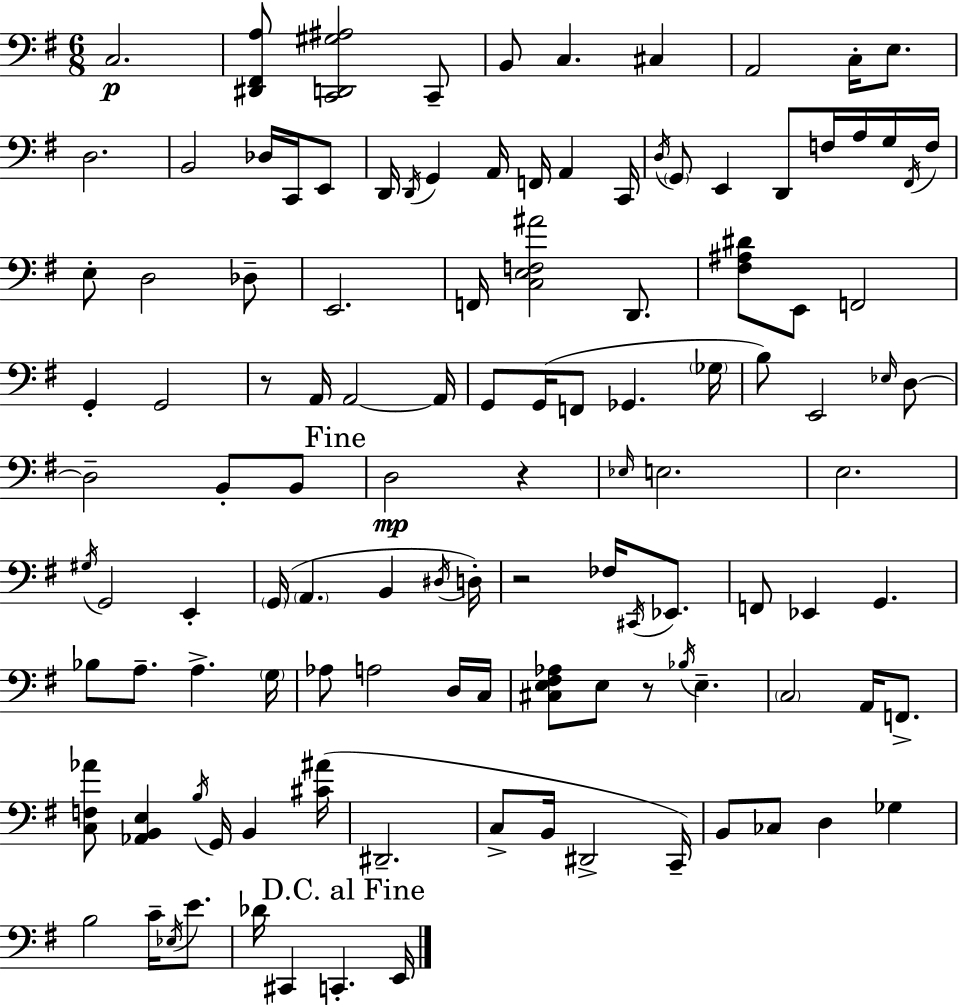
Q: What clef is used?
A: bass